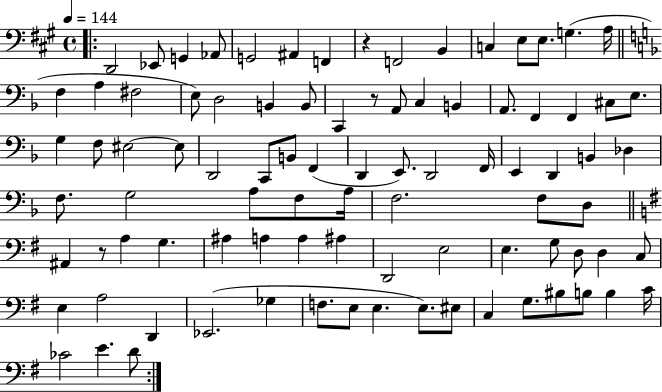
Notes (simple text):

D2/h Eb2/e G2/q Ab2/e G2/h A#2/q F2/q R/q F2/h B2/q C3/q E3/e E3/e. G3/q. A3/s F3/q A3/q F#3/h E3/e D3/h B2/q B2/e C2/q R/e A2/e C3/q B2/q A2/e. F2/q F2/q C#3/e E3/e. G3/q F3/e E#3/h E#3/e D2/h C2/e B2/e F2/q D2/q E2/e. D2/h F2/s E2/q D2/q B2/q Db3/q F3/e. G3/h A3/e F3/e A3/s F3/h. F3/e D3/e A#2/q R/e A3/q G3/q. A#3/q A3/q A3/q A#3/q D2/h E3/h E3/q. G3/e D3/e D3/q C3/e E3/q A3/h D2/q Eb2/h. Gb3/q F3/e. E3/e E3/q. E3/e. E#3/e C3/q G3/e. B#3/e B3/e B3/q C4/s Cb4/h E4/q. D4/e